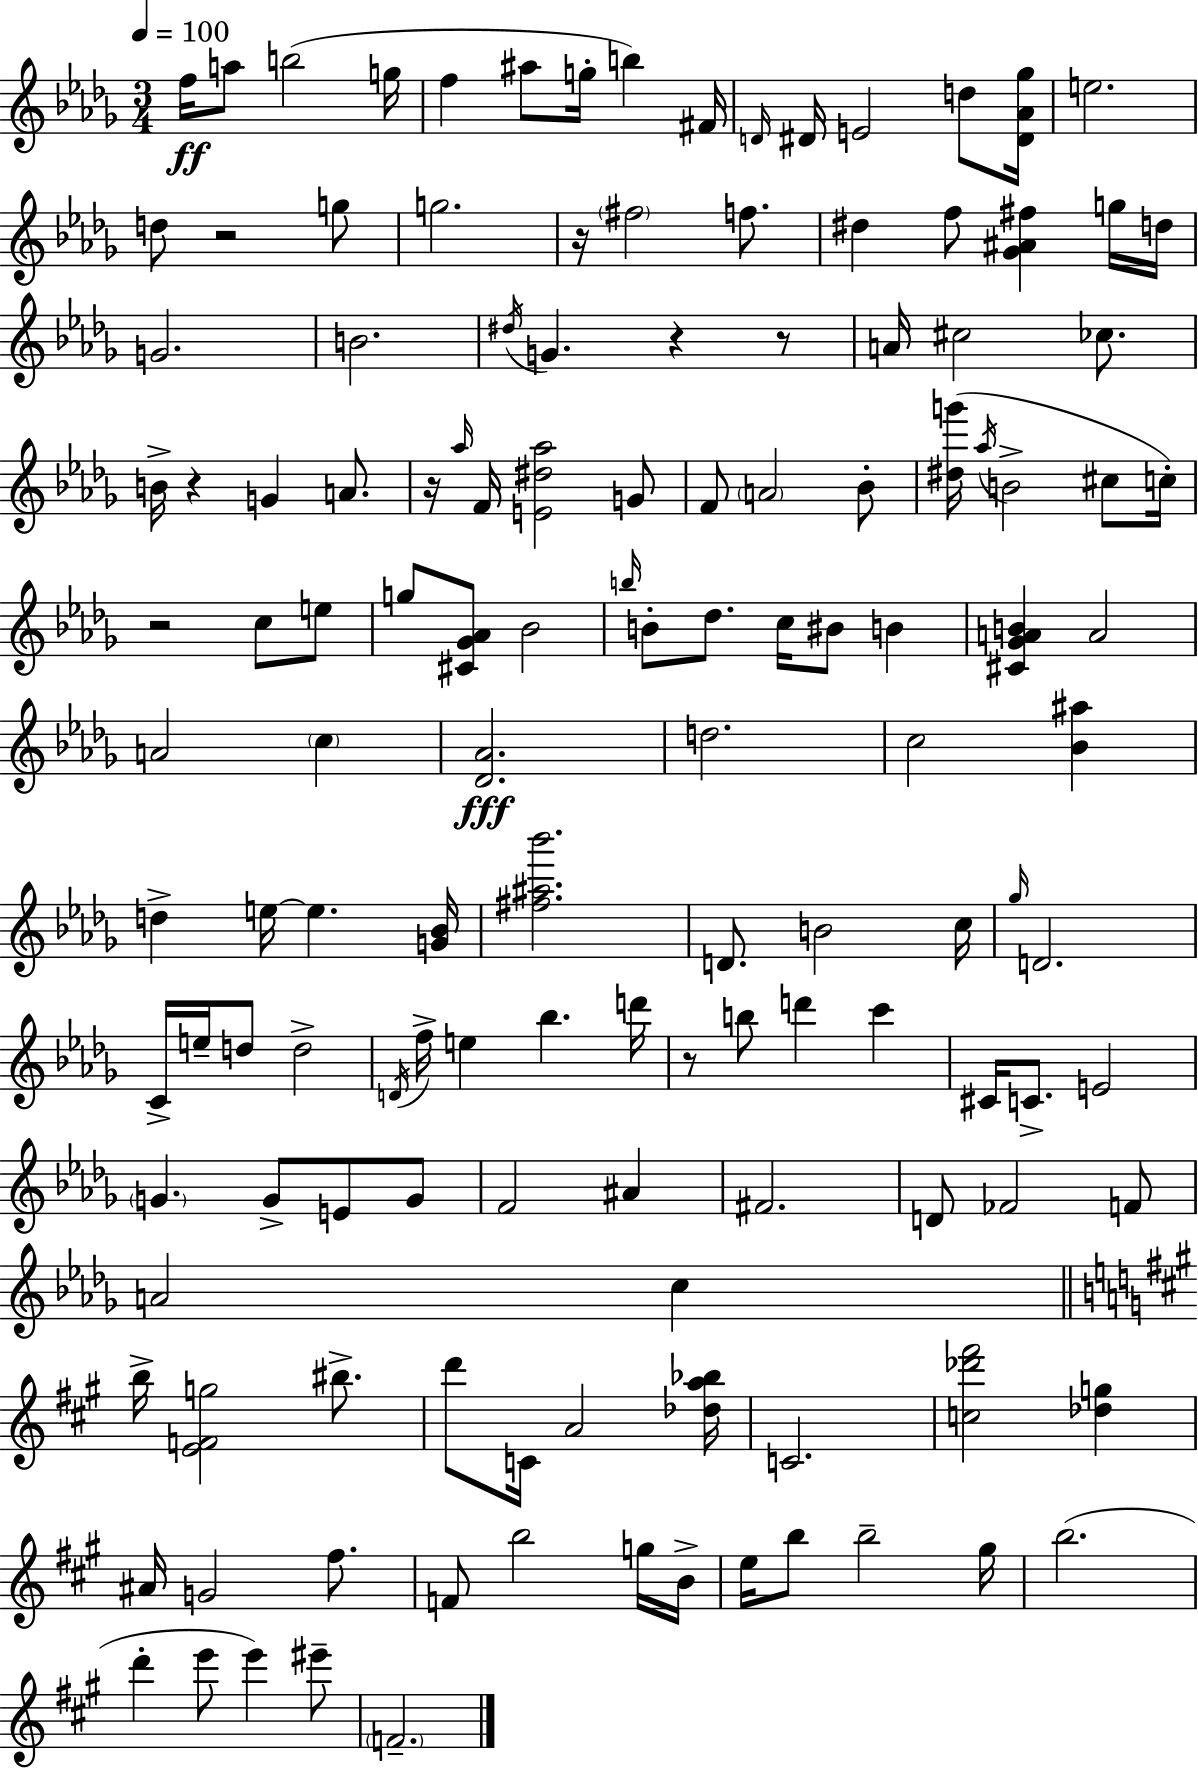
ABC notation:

X:1
T:
M:3/4
L:1/8
Q:1/4=100
K:Bbm
!ff!f/2 =a (=b4 =g/2 | f2 ^a .=g/2 =b2) ^F/2 | {=D/2} ^D/2 =E4 =d [^DAg]/2 | =e6 |
=d z4 =g | =g6 | z/2 ^f4 =f3/2 | ^d2 f [G^A^f]2 =g/2 =d/2 |
=G6 | =B6 | {/^d/2} =G3 z2 z | =A/2 ^c4 _c3/2 |
!accent!=B/2 z2 =G2 =A3/2 | z/2 {a/2} F/2 [=E^da]4 =G | F =A4 .B | ([^d=g']/2 {/a/2} !accent!=B4 ^c .=c/2) |
z4 c =e | =g [^C_GA] B4 | {=b/2} .=B d3/2 c/2 ^B =B2 | [^CG=A=B]2 =A4 |
=A4 c2 | !fff![DA]6 | =d6 | c4 [B^a]2 |
!accent!=d2 =e/2- =e3 [=GB]/2 | [^f^ab']6 | =D3/2 =B4 c/2 | {g/2} =D6 |
!accent!C/2 !tenuto!=e/2 =d !accent!=d4 | {/=D/2} !accent!f/2 =e2 b3 =d'/2 | z =b =d'2 c'2 | ^C/2 !accent!=C3/2 =E4 |
=G3 !accent!=G =E =G | F4 ^A2 | ^F6 | =D _F4 =F |
=A4 c2 ||
K:A
!accent!b/2 [E=F=g]4 !accent!^b3/2 | d' =C/2 A4 [_da_b]/2 | =C6 | [=c_d'f']4 [_d=g]2 |
^A/2 =G4 f3/2 | =F b4 =g/2 !accent!B/2 | e/2 b !tenuto!b4 g/2 | (b6 |
.d'2 e' e'2) !tenuto!^e' | !tenuto!=F6 |]